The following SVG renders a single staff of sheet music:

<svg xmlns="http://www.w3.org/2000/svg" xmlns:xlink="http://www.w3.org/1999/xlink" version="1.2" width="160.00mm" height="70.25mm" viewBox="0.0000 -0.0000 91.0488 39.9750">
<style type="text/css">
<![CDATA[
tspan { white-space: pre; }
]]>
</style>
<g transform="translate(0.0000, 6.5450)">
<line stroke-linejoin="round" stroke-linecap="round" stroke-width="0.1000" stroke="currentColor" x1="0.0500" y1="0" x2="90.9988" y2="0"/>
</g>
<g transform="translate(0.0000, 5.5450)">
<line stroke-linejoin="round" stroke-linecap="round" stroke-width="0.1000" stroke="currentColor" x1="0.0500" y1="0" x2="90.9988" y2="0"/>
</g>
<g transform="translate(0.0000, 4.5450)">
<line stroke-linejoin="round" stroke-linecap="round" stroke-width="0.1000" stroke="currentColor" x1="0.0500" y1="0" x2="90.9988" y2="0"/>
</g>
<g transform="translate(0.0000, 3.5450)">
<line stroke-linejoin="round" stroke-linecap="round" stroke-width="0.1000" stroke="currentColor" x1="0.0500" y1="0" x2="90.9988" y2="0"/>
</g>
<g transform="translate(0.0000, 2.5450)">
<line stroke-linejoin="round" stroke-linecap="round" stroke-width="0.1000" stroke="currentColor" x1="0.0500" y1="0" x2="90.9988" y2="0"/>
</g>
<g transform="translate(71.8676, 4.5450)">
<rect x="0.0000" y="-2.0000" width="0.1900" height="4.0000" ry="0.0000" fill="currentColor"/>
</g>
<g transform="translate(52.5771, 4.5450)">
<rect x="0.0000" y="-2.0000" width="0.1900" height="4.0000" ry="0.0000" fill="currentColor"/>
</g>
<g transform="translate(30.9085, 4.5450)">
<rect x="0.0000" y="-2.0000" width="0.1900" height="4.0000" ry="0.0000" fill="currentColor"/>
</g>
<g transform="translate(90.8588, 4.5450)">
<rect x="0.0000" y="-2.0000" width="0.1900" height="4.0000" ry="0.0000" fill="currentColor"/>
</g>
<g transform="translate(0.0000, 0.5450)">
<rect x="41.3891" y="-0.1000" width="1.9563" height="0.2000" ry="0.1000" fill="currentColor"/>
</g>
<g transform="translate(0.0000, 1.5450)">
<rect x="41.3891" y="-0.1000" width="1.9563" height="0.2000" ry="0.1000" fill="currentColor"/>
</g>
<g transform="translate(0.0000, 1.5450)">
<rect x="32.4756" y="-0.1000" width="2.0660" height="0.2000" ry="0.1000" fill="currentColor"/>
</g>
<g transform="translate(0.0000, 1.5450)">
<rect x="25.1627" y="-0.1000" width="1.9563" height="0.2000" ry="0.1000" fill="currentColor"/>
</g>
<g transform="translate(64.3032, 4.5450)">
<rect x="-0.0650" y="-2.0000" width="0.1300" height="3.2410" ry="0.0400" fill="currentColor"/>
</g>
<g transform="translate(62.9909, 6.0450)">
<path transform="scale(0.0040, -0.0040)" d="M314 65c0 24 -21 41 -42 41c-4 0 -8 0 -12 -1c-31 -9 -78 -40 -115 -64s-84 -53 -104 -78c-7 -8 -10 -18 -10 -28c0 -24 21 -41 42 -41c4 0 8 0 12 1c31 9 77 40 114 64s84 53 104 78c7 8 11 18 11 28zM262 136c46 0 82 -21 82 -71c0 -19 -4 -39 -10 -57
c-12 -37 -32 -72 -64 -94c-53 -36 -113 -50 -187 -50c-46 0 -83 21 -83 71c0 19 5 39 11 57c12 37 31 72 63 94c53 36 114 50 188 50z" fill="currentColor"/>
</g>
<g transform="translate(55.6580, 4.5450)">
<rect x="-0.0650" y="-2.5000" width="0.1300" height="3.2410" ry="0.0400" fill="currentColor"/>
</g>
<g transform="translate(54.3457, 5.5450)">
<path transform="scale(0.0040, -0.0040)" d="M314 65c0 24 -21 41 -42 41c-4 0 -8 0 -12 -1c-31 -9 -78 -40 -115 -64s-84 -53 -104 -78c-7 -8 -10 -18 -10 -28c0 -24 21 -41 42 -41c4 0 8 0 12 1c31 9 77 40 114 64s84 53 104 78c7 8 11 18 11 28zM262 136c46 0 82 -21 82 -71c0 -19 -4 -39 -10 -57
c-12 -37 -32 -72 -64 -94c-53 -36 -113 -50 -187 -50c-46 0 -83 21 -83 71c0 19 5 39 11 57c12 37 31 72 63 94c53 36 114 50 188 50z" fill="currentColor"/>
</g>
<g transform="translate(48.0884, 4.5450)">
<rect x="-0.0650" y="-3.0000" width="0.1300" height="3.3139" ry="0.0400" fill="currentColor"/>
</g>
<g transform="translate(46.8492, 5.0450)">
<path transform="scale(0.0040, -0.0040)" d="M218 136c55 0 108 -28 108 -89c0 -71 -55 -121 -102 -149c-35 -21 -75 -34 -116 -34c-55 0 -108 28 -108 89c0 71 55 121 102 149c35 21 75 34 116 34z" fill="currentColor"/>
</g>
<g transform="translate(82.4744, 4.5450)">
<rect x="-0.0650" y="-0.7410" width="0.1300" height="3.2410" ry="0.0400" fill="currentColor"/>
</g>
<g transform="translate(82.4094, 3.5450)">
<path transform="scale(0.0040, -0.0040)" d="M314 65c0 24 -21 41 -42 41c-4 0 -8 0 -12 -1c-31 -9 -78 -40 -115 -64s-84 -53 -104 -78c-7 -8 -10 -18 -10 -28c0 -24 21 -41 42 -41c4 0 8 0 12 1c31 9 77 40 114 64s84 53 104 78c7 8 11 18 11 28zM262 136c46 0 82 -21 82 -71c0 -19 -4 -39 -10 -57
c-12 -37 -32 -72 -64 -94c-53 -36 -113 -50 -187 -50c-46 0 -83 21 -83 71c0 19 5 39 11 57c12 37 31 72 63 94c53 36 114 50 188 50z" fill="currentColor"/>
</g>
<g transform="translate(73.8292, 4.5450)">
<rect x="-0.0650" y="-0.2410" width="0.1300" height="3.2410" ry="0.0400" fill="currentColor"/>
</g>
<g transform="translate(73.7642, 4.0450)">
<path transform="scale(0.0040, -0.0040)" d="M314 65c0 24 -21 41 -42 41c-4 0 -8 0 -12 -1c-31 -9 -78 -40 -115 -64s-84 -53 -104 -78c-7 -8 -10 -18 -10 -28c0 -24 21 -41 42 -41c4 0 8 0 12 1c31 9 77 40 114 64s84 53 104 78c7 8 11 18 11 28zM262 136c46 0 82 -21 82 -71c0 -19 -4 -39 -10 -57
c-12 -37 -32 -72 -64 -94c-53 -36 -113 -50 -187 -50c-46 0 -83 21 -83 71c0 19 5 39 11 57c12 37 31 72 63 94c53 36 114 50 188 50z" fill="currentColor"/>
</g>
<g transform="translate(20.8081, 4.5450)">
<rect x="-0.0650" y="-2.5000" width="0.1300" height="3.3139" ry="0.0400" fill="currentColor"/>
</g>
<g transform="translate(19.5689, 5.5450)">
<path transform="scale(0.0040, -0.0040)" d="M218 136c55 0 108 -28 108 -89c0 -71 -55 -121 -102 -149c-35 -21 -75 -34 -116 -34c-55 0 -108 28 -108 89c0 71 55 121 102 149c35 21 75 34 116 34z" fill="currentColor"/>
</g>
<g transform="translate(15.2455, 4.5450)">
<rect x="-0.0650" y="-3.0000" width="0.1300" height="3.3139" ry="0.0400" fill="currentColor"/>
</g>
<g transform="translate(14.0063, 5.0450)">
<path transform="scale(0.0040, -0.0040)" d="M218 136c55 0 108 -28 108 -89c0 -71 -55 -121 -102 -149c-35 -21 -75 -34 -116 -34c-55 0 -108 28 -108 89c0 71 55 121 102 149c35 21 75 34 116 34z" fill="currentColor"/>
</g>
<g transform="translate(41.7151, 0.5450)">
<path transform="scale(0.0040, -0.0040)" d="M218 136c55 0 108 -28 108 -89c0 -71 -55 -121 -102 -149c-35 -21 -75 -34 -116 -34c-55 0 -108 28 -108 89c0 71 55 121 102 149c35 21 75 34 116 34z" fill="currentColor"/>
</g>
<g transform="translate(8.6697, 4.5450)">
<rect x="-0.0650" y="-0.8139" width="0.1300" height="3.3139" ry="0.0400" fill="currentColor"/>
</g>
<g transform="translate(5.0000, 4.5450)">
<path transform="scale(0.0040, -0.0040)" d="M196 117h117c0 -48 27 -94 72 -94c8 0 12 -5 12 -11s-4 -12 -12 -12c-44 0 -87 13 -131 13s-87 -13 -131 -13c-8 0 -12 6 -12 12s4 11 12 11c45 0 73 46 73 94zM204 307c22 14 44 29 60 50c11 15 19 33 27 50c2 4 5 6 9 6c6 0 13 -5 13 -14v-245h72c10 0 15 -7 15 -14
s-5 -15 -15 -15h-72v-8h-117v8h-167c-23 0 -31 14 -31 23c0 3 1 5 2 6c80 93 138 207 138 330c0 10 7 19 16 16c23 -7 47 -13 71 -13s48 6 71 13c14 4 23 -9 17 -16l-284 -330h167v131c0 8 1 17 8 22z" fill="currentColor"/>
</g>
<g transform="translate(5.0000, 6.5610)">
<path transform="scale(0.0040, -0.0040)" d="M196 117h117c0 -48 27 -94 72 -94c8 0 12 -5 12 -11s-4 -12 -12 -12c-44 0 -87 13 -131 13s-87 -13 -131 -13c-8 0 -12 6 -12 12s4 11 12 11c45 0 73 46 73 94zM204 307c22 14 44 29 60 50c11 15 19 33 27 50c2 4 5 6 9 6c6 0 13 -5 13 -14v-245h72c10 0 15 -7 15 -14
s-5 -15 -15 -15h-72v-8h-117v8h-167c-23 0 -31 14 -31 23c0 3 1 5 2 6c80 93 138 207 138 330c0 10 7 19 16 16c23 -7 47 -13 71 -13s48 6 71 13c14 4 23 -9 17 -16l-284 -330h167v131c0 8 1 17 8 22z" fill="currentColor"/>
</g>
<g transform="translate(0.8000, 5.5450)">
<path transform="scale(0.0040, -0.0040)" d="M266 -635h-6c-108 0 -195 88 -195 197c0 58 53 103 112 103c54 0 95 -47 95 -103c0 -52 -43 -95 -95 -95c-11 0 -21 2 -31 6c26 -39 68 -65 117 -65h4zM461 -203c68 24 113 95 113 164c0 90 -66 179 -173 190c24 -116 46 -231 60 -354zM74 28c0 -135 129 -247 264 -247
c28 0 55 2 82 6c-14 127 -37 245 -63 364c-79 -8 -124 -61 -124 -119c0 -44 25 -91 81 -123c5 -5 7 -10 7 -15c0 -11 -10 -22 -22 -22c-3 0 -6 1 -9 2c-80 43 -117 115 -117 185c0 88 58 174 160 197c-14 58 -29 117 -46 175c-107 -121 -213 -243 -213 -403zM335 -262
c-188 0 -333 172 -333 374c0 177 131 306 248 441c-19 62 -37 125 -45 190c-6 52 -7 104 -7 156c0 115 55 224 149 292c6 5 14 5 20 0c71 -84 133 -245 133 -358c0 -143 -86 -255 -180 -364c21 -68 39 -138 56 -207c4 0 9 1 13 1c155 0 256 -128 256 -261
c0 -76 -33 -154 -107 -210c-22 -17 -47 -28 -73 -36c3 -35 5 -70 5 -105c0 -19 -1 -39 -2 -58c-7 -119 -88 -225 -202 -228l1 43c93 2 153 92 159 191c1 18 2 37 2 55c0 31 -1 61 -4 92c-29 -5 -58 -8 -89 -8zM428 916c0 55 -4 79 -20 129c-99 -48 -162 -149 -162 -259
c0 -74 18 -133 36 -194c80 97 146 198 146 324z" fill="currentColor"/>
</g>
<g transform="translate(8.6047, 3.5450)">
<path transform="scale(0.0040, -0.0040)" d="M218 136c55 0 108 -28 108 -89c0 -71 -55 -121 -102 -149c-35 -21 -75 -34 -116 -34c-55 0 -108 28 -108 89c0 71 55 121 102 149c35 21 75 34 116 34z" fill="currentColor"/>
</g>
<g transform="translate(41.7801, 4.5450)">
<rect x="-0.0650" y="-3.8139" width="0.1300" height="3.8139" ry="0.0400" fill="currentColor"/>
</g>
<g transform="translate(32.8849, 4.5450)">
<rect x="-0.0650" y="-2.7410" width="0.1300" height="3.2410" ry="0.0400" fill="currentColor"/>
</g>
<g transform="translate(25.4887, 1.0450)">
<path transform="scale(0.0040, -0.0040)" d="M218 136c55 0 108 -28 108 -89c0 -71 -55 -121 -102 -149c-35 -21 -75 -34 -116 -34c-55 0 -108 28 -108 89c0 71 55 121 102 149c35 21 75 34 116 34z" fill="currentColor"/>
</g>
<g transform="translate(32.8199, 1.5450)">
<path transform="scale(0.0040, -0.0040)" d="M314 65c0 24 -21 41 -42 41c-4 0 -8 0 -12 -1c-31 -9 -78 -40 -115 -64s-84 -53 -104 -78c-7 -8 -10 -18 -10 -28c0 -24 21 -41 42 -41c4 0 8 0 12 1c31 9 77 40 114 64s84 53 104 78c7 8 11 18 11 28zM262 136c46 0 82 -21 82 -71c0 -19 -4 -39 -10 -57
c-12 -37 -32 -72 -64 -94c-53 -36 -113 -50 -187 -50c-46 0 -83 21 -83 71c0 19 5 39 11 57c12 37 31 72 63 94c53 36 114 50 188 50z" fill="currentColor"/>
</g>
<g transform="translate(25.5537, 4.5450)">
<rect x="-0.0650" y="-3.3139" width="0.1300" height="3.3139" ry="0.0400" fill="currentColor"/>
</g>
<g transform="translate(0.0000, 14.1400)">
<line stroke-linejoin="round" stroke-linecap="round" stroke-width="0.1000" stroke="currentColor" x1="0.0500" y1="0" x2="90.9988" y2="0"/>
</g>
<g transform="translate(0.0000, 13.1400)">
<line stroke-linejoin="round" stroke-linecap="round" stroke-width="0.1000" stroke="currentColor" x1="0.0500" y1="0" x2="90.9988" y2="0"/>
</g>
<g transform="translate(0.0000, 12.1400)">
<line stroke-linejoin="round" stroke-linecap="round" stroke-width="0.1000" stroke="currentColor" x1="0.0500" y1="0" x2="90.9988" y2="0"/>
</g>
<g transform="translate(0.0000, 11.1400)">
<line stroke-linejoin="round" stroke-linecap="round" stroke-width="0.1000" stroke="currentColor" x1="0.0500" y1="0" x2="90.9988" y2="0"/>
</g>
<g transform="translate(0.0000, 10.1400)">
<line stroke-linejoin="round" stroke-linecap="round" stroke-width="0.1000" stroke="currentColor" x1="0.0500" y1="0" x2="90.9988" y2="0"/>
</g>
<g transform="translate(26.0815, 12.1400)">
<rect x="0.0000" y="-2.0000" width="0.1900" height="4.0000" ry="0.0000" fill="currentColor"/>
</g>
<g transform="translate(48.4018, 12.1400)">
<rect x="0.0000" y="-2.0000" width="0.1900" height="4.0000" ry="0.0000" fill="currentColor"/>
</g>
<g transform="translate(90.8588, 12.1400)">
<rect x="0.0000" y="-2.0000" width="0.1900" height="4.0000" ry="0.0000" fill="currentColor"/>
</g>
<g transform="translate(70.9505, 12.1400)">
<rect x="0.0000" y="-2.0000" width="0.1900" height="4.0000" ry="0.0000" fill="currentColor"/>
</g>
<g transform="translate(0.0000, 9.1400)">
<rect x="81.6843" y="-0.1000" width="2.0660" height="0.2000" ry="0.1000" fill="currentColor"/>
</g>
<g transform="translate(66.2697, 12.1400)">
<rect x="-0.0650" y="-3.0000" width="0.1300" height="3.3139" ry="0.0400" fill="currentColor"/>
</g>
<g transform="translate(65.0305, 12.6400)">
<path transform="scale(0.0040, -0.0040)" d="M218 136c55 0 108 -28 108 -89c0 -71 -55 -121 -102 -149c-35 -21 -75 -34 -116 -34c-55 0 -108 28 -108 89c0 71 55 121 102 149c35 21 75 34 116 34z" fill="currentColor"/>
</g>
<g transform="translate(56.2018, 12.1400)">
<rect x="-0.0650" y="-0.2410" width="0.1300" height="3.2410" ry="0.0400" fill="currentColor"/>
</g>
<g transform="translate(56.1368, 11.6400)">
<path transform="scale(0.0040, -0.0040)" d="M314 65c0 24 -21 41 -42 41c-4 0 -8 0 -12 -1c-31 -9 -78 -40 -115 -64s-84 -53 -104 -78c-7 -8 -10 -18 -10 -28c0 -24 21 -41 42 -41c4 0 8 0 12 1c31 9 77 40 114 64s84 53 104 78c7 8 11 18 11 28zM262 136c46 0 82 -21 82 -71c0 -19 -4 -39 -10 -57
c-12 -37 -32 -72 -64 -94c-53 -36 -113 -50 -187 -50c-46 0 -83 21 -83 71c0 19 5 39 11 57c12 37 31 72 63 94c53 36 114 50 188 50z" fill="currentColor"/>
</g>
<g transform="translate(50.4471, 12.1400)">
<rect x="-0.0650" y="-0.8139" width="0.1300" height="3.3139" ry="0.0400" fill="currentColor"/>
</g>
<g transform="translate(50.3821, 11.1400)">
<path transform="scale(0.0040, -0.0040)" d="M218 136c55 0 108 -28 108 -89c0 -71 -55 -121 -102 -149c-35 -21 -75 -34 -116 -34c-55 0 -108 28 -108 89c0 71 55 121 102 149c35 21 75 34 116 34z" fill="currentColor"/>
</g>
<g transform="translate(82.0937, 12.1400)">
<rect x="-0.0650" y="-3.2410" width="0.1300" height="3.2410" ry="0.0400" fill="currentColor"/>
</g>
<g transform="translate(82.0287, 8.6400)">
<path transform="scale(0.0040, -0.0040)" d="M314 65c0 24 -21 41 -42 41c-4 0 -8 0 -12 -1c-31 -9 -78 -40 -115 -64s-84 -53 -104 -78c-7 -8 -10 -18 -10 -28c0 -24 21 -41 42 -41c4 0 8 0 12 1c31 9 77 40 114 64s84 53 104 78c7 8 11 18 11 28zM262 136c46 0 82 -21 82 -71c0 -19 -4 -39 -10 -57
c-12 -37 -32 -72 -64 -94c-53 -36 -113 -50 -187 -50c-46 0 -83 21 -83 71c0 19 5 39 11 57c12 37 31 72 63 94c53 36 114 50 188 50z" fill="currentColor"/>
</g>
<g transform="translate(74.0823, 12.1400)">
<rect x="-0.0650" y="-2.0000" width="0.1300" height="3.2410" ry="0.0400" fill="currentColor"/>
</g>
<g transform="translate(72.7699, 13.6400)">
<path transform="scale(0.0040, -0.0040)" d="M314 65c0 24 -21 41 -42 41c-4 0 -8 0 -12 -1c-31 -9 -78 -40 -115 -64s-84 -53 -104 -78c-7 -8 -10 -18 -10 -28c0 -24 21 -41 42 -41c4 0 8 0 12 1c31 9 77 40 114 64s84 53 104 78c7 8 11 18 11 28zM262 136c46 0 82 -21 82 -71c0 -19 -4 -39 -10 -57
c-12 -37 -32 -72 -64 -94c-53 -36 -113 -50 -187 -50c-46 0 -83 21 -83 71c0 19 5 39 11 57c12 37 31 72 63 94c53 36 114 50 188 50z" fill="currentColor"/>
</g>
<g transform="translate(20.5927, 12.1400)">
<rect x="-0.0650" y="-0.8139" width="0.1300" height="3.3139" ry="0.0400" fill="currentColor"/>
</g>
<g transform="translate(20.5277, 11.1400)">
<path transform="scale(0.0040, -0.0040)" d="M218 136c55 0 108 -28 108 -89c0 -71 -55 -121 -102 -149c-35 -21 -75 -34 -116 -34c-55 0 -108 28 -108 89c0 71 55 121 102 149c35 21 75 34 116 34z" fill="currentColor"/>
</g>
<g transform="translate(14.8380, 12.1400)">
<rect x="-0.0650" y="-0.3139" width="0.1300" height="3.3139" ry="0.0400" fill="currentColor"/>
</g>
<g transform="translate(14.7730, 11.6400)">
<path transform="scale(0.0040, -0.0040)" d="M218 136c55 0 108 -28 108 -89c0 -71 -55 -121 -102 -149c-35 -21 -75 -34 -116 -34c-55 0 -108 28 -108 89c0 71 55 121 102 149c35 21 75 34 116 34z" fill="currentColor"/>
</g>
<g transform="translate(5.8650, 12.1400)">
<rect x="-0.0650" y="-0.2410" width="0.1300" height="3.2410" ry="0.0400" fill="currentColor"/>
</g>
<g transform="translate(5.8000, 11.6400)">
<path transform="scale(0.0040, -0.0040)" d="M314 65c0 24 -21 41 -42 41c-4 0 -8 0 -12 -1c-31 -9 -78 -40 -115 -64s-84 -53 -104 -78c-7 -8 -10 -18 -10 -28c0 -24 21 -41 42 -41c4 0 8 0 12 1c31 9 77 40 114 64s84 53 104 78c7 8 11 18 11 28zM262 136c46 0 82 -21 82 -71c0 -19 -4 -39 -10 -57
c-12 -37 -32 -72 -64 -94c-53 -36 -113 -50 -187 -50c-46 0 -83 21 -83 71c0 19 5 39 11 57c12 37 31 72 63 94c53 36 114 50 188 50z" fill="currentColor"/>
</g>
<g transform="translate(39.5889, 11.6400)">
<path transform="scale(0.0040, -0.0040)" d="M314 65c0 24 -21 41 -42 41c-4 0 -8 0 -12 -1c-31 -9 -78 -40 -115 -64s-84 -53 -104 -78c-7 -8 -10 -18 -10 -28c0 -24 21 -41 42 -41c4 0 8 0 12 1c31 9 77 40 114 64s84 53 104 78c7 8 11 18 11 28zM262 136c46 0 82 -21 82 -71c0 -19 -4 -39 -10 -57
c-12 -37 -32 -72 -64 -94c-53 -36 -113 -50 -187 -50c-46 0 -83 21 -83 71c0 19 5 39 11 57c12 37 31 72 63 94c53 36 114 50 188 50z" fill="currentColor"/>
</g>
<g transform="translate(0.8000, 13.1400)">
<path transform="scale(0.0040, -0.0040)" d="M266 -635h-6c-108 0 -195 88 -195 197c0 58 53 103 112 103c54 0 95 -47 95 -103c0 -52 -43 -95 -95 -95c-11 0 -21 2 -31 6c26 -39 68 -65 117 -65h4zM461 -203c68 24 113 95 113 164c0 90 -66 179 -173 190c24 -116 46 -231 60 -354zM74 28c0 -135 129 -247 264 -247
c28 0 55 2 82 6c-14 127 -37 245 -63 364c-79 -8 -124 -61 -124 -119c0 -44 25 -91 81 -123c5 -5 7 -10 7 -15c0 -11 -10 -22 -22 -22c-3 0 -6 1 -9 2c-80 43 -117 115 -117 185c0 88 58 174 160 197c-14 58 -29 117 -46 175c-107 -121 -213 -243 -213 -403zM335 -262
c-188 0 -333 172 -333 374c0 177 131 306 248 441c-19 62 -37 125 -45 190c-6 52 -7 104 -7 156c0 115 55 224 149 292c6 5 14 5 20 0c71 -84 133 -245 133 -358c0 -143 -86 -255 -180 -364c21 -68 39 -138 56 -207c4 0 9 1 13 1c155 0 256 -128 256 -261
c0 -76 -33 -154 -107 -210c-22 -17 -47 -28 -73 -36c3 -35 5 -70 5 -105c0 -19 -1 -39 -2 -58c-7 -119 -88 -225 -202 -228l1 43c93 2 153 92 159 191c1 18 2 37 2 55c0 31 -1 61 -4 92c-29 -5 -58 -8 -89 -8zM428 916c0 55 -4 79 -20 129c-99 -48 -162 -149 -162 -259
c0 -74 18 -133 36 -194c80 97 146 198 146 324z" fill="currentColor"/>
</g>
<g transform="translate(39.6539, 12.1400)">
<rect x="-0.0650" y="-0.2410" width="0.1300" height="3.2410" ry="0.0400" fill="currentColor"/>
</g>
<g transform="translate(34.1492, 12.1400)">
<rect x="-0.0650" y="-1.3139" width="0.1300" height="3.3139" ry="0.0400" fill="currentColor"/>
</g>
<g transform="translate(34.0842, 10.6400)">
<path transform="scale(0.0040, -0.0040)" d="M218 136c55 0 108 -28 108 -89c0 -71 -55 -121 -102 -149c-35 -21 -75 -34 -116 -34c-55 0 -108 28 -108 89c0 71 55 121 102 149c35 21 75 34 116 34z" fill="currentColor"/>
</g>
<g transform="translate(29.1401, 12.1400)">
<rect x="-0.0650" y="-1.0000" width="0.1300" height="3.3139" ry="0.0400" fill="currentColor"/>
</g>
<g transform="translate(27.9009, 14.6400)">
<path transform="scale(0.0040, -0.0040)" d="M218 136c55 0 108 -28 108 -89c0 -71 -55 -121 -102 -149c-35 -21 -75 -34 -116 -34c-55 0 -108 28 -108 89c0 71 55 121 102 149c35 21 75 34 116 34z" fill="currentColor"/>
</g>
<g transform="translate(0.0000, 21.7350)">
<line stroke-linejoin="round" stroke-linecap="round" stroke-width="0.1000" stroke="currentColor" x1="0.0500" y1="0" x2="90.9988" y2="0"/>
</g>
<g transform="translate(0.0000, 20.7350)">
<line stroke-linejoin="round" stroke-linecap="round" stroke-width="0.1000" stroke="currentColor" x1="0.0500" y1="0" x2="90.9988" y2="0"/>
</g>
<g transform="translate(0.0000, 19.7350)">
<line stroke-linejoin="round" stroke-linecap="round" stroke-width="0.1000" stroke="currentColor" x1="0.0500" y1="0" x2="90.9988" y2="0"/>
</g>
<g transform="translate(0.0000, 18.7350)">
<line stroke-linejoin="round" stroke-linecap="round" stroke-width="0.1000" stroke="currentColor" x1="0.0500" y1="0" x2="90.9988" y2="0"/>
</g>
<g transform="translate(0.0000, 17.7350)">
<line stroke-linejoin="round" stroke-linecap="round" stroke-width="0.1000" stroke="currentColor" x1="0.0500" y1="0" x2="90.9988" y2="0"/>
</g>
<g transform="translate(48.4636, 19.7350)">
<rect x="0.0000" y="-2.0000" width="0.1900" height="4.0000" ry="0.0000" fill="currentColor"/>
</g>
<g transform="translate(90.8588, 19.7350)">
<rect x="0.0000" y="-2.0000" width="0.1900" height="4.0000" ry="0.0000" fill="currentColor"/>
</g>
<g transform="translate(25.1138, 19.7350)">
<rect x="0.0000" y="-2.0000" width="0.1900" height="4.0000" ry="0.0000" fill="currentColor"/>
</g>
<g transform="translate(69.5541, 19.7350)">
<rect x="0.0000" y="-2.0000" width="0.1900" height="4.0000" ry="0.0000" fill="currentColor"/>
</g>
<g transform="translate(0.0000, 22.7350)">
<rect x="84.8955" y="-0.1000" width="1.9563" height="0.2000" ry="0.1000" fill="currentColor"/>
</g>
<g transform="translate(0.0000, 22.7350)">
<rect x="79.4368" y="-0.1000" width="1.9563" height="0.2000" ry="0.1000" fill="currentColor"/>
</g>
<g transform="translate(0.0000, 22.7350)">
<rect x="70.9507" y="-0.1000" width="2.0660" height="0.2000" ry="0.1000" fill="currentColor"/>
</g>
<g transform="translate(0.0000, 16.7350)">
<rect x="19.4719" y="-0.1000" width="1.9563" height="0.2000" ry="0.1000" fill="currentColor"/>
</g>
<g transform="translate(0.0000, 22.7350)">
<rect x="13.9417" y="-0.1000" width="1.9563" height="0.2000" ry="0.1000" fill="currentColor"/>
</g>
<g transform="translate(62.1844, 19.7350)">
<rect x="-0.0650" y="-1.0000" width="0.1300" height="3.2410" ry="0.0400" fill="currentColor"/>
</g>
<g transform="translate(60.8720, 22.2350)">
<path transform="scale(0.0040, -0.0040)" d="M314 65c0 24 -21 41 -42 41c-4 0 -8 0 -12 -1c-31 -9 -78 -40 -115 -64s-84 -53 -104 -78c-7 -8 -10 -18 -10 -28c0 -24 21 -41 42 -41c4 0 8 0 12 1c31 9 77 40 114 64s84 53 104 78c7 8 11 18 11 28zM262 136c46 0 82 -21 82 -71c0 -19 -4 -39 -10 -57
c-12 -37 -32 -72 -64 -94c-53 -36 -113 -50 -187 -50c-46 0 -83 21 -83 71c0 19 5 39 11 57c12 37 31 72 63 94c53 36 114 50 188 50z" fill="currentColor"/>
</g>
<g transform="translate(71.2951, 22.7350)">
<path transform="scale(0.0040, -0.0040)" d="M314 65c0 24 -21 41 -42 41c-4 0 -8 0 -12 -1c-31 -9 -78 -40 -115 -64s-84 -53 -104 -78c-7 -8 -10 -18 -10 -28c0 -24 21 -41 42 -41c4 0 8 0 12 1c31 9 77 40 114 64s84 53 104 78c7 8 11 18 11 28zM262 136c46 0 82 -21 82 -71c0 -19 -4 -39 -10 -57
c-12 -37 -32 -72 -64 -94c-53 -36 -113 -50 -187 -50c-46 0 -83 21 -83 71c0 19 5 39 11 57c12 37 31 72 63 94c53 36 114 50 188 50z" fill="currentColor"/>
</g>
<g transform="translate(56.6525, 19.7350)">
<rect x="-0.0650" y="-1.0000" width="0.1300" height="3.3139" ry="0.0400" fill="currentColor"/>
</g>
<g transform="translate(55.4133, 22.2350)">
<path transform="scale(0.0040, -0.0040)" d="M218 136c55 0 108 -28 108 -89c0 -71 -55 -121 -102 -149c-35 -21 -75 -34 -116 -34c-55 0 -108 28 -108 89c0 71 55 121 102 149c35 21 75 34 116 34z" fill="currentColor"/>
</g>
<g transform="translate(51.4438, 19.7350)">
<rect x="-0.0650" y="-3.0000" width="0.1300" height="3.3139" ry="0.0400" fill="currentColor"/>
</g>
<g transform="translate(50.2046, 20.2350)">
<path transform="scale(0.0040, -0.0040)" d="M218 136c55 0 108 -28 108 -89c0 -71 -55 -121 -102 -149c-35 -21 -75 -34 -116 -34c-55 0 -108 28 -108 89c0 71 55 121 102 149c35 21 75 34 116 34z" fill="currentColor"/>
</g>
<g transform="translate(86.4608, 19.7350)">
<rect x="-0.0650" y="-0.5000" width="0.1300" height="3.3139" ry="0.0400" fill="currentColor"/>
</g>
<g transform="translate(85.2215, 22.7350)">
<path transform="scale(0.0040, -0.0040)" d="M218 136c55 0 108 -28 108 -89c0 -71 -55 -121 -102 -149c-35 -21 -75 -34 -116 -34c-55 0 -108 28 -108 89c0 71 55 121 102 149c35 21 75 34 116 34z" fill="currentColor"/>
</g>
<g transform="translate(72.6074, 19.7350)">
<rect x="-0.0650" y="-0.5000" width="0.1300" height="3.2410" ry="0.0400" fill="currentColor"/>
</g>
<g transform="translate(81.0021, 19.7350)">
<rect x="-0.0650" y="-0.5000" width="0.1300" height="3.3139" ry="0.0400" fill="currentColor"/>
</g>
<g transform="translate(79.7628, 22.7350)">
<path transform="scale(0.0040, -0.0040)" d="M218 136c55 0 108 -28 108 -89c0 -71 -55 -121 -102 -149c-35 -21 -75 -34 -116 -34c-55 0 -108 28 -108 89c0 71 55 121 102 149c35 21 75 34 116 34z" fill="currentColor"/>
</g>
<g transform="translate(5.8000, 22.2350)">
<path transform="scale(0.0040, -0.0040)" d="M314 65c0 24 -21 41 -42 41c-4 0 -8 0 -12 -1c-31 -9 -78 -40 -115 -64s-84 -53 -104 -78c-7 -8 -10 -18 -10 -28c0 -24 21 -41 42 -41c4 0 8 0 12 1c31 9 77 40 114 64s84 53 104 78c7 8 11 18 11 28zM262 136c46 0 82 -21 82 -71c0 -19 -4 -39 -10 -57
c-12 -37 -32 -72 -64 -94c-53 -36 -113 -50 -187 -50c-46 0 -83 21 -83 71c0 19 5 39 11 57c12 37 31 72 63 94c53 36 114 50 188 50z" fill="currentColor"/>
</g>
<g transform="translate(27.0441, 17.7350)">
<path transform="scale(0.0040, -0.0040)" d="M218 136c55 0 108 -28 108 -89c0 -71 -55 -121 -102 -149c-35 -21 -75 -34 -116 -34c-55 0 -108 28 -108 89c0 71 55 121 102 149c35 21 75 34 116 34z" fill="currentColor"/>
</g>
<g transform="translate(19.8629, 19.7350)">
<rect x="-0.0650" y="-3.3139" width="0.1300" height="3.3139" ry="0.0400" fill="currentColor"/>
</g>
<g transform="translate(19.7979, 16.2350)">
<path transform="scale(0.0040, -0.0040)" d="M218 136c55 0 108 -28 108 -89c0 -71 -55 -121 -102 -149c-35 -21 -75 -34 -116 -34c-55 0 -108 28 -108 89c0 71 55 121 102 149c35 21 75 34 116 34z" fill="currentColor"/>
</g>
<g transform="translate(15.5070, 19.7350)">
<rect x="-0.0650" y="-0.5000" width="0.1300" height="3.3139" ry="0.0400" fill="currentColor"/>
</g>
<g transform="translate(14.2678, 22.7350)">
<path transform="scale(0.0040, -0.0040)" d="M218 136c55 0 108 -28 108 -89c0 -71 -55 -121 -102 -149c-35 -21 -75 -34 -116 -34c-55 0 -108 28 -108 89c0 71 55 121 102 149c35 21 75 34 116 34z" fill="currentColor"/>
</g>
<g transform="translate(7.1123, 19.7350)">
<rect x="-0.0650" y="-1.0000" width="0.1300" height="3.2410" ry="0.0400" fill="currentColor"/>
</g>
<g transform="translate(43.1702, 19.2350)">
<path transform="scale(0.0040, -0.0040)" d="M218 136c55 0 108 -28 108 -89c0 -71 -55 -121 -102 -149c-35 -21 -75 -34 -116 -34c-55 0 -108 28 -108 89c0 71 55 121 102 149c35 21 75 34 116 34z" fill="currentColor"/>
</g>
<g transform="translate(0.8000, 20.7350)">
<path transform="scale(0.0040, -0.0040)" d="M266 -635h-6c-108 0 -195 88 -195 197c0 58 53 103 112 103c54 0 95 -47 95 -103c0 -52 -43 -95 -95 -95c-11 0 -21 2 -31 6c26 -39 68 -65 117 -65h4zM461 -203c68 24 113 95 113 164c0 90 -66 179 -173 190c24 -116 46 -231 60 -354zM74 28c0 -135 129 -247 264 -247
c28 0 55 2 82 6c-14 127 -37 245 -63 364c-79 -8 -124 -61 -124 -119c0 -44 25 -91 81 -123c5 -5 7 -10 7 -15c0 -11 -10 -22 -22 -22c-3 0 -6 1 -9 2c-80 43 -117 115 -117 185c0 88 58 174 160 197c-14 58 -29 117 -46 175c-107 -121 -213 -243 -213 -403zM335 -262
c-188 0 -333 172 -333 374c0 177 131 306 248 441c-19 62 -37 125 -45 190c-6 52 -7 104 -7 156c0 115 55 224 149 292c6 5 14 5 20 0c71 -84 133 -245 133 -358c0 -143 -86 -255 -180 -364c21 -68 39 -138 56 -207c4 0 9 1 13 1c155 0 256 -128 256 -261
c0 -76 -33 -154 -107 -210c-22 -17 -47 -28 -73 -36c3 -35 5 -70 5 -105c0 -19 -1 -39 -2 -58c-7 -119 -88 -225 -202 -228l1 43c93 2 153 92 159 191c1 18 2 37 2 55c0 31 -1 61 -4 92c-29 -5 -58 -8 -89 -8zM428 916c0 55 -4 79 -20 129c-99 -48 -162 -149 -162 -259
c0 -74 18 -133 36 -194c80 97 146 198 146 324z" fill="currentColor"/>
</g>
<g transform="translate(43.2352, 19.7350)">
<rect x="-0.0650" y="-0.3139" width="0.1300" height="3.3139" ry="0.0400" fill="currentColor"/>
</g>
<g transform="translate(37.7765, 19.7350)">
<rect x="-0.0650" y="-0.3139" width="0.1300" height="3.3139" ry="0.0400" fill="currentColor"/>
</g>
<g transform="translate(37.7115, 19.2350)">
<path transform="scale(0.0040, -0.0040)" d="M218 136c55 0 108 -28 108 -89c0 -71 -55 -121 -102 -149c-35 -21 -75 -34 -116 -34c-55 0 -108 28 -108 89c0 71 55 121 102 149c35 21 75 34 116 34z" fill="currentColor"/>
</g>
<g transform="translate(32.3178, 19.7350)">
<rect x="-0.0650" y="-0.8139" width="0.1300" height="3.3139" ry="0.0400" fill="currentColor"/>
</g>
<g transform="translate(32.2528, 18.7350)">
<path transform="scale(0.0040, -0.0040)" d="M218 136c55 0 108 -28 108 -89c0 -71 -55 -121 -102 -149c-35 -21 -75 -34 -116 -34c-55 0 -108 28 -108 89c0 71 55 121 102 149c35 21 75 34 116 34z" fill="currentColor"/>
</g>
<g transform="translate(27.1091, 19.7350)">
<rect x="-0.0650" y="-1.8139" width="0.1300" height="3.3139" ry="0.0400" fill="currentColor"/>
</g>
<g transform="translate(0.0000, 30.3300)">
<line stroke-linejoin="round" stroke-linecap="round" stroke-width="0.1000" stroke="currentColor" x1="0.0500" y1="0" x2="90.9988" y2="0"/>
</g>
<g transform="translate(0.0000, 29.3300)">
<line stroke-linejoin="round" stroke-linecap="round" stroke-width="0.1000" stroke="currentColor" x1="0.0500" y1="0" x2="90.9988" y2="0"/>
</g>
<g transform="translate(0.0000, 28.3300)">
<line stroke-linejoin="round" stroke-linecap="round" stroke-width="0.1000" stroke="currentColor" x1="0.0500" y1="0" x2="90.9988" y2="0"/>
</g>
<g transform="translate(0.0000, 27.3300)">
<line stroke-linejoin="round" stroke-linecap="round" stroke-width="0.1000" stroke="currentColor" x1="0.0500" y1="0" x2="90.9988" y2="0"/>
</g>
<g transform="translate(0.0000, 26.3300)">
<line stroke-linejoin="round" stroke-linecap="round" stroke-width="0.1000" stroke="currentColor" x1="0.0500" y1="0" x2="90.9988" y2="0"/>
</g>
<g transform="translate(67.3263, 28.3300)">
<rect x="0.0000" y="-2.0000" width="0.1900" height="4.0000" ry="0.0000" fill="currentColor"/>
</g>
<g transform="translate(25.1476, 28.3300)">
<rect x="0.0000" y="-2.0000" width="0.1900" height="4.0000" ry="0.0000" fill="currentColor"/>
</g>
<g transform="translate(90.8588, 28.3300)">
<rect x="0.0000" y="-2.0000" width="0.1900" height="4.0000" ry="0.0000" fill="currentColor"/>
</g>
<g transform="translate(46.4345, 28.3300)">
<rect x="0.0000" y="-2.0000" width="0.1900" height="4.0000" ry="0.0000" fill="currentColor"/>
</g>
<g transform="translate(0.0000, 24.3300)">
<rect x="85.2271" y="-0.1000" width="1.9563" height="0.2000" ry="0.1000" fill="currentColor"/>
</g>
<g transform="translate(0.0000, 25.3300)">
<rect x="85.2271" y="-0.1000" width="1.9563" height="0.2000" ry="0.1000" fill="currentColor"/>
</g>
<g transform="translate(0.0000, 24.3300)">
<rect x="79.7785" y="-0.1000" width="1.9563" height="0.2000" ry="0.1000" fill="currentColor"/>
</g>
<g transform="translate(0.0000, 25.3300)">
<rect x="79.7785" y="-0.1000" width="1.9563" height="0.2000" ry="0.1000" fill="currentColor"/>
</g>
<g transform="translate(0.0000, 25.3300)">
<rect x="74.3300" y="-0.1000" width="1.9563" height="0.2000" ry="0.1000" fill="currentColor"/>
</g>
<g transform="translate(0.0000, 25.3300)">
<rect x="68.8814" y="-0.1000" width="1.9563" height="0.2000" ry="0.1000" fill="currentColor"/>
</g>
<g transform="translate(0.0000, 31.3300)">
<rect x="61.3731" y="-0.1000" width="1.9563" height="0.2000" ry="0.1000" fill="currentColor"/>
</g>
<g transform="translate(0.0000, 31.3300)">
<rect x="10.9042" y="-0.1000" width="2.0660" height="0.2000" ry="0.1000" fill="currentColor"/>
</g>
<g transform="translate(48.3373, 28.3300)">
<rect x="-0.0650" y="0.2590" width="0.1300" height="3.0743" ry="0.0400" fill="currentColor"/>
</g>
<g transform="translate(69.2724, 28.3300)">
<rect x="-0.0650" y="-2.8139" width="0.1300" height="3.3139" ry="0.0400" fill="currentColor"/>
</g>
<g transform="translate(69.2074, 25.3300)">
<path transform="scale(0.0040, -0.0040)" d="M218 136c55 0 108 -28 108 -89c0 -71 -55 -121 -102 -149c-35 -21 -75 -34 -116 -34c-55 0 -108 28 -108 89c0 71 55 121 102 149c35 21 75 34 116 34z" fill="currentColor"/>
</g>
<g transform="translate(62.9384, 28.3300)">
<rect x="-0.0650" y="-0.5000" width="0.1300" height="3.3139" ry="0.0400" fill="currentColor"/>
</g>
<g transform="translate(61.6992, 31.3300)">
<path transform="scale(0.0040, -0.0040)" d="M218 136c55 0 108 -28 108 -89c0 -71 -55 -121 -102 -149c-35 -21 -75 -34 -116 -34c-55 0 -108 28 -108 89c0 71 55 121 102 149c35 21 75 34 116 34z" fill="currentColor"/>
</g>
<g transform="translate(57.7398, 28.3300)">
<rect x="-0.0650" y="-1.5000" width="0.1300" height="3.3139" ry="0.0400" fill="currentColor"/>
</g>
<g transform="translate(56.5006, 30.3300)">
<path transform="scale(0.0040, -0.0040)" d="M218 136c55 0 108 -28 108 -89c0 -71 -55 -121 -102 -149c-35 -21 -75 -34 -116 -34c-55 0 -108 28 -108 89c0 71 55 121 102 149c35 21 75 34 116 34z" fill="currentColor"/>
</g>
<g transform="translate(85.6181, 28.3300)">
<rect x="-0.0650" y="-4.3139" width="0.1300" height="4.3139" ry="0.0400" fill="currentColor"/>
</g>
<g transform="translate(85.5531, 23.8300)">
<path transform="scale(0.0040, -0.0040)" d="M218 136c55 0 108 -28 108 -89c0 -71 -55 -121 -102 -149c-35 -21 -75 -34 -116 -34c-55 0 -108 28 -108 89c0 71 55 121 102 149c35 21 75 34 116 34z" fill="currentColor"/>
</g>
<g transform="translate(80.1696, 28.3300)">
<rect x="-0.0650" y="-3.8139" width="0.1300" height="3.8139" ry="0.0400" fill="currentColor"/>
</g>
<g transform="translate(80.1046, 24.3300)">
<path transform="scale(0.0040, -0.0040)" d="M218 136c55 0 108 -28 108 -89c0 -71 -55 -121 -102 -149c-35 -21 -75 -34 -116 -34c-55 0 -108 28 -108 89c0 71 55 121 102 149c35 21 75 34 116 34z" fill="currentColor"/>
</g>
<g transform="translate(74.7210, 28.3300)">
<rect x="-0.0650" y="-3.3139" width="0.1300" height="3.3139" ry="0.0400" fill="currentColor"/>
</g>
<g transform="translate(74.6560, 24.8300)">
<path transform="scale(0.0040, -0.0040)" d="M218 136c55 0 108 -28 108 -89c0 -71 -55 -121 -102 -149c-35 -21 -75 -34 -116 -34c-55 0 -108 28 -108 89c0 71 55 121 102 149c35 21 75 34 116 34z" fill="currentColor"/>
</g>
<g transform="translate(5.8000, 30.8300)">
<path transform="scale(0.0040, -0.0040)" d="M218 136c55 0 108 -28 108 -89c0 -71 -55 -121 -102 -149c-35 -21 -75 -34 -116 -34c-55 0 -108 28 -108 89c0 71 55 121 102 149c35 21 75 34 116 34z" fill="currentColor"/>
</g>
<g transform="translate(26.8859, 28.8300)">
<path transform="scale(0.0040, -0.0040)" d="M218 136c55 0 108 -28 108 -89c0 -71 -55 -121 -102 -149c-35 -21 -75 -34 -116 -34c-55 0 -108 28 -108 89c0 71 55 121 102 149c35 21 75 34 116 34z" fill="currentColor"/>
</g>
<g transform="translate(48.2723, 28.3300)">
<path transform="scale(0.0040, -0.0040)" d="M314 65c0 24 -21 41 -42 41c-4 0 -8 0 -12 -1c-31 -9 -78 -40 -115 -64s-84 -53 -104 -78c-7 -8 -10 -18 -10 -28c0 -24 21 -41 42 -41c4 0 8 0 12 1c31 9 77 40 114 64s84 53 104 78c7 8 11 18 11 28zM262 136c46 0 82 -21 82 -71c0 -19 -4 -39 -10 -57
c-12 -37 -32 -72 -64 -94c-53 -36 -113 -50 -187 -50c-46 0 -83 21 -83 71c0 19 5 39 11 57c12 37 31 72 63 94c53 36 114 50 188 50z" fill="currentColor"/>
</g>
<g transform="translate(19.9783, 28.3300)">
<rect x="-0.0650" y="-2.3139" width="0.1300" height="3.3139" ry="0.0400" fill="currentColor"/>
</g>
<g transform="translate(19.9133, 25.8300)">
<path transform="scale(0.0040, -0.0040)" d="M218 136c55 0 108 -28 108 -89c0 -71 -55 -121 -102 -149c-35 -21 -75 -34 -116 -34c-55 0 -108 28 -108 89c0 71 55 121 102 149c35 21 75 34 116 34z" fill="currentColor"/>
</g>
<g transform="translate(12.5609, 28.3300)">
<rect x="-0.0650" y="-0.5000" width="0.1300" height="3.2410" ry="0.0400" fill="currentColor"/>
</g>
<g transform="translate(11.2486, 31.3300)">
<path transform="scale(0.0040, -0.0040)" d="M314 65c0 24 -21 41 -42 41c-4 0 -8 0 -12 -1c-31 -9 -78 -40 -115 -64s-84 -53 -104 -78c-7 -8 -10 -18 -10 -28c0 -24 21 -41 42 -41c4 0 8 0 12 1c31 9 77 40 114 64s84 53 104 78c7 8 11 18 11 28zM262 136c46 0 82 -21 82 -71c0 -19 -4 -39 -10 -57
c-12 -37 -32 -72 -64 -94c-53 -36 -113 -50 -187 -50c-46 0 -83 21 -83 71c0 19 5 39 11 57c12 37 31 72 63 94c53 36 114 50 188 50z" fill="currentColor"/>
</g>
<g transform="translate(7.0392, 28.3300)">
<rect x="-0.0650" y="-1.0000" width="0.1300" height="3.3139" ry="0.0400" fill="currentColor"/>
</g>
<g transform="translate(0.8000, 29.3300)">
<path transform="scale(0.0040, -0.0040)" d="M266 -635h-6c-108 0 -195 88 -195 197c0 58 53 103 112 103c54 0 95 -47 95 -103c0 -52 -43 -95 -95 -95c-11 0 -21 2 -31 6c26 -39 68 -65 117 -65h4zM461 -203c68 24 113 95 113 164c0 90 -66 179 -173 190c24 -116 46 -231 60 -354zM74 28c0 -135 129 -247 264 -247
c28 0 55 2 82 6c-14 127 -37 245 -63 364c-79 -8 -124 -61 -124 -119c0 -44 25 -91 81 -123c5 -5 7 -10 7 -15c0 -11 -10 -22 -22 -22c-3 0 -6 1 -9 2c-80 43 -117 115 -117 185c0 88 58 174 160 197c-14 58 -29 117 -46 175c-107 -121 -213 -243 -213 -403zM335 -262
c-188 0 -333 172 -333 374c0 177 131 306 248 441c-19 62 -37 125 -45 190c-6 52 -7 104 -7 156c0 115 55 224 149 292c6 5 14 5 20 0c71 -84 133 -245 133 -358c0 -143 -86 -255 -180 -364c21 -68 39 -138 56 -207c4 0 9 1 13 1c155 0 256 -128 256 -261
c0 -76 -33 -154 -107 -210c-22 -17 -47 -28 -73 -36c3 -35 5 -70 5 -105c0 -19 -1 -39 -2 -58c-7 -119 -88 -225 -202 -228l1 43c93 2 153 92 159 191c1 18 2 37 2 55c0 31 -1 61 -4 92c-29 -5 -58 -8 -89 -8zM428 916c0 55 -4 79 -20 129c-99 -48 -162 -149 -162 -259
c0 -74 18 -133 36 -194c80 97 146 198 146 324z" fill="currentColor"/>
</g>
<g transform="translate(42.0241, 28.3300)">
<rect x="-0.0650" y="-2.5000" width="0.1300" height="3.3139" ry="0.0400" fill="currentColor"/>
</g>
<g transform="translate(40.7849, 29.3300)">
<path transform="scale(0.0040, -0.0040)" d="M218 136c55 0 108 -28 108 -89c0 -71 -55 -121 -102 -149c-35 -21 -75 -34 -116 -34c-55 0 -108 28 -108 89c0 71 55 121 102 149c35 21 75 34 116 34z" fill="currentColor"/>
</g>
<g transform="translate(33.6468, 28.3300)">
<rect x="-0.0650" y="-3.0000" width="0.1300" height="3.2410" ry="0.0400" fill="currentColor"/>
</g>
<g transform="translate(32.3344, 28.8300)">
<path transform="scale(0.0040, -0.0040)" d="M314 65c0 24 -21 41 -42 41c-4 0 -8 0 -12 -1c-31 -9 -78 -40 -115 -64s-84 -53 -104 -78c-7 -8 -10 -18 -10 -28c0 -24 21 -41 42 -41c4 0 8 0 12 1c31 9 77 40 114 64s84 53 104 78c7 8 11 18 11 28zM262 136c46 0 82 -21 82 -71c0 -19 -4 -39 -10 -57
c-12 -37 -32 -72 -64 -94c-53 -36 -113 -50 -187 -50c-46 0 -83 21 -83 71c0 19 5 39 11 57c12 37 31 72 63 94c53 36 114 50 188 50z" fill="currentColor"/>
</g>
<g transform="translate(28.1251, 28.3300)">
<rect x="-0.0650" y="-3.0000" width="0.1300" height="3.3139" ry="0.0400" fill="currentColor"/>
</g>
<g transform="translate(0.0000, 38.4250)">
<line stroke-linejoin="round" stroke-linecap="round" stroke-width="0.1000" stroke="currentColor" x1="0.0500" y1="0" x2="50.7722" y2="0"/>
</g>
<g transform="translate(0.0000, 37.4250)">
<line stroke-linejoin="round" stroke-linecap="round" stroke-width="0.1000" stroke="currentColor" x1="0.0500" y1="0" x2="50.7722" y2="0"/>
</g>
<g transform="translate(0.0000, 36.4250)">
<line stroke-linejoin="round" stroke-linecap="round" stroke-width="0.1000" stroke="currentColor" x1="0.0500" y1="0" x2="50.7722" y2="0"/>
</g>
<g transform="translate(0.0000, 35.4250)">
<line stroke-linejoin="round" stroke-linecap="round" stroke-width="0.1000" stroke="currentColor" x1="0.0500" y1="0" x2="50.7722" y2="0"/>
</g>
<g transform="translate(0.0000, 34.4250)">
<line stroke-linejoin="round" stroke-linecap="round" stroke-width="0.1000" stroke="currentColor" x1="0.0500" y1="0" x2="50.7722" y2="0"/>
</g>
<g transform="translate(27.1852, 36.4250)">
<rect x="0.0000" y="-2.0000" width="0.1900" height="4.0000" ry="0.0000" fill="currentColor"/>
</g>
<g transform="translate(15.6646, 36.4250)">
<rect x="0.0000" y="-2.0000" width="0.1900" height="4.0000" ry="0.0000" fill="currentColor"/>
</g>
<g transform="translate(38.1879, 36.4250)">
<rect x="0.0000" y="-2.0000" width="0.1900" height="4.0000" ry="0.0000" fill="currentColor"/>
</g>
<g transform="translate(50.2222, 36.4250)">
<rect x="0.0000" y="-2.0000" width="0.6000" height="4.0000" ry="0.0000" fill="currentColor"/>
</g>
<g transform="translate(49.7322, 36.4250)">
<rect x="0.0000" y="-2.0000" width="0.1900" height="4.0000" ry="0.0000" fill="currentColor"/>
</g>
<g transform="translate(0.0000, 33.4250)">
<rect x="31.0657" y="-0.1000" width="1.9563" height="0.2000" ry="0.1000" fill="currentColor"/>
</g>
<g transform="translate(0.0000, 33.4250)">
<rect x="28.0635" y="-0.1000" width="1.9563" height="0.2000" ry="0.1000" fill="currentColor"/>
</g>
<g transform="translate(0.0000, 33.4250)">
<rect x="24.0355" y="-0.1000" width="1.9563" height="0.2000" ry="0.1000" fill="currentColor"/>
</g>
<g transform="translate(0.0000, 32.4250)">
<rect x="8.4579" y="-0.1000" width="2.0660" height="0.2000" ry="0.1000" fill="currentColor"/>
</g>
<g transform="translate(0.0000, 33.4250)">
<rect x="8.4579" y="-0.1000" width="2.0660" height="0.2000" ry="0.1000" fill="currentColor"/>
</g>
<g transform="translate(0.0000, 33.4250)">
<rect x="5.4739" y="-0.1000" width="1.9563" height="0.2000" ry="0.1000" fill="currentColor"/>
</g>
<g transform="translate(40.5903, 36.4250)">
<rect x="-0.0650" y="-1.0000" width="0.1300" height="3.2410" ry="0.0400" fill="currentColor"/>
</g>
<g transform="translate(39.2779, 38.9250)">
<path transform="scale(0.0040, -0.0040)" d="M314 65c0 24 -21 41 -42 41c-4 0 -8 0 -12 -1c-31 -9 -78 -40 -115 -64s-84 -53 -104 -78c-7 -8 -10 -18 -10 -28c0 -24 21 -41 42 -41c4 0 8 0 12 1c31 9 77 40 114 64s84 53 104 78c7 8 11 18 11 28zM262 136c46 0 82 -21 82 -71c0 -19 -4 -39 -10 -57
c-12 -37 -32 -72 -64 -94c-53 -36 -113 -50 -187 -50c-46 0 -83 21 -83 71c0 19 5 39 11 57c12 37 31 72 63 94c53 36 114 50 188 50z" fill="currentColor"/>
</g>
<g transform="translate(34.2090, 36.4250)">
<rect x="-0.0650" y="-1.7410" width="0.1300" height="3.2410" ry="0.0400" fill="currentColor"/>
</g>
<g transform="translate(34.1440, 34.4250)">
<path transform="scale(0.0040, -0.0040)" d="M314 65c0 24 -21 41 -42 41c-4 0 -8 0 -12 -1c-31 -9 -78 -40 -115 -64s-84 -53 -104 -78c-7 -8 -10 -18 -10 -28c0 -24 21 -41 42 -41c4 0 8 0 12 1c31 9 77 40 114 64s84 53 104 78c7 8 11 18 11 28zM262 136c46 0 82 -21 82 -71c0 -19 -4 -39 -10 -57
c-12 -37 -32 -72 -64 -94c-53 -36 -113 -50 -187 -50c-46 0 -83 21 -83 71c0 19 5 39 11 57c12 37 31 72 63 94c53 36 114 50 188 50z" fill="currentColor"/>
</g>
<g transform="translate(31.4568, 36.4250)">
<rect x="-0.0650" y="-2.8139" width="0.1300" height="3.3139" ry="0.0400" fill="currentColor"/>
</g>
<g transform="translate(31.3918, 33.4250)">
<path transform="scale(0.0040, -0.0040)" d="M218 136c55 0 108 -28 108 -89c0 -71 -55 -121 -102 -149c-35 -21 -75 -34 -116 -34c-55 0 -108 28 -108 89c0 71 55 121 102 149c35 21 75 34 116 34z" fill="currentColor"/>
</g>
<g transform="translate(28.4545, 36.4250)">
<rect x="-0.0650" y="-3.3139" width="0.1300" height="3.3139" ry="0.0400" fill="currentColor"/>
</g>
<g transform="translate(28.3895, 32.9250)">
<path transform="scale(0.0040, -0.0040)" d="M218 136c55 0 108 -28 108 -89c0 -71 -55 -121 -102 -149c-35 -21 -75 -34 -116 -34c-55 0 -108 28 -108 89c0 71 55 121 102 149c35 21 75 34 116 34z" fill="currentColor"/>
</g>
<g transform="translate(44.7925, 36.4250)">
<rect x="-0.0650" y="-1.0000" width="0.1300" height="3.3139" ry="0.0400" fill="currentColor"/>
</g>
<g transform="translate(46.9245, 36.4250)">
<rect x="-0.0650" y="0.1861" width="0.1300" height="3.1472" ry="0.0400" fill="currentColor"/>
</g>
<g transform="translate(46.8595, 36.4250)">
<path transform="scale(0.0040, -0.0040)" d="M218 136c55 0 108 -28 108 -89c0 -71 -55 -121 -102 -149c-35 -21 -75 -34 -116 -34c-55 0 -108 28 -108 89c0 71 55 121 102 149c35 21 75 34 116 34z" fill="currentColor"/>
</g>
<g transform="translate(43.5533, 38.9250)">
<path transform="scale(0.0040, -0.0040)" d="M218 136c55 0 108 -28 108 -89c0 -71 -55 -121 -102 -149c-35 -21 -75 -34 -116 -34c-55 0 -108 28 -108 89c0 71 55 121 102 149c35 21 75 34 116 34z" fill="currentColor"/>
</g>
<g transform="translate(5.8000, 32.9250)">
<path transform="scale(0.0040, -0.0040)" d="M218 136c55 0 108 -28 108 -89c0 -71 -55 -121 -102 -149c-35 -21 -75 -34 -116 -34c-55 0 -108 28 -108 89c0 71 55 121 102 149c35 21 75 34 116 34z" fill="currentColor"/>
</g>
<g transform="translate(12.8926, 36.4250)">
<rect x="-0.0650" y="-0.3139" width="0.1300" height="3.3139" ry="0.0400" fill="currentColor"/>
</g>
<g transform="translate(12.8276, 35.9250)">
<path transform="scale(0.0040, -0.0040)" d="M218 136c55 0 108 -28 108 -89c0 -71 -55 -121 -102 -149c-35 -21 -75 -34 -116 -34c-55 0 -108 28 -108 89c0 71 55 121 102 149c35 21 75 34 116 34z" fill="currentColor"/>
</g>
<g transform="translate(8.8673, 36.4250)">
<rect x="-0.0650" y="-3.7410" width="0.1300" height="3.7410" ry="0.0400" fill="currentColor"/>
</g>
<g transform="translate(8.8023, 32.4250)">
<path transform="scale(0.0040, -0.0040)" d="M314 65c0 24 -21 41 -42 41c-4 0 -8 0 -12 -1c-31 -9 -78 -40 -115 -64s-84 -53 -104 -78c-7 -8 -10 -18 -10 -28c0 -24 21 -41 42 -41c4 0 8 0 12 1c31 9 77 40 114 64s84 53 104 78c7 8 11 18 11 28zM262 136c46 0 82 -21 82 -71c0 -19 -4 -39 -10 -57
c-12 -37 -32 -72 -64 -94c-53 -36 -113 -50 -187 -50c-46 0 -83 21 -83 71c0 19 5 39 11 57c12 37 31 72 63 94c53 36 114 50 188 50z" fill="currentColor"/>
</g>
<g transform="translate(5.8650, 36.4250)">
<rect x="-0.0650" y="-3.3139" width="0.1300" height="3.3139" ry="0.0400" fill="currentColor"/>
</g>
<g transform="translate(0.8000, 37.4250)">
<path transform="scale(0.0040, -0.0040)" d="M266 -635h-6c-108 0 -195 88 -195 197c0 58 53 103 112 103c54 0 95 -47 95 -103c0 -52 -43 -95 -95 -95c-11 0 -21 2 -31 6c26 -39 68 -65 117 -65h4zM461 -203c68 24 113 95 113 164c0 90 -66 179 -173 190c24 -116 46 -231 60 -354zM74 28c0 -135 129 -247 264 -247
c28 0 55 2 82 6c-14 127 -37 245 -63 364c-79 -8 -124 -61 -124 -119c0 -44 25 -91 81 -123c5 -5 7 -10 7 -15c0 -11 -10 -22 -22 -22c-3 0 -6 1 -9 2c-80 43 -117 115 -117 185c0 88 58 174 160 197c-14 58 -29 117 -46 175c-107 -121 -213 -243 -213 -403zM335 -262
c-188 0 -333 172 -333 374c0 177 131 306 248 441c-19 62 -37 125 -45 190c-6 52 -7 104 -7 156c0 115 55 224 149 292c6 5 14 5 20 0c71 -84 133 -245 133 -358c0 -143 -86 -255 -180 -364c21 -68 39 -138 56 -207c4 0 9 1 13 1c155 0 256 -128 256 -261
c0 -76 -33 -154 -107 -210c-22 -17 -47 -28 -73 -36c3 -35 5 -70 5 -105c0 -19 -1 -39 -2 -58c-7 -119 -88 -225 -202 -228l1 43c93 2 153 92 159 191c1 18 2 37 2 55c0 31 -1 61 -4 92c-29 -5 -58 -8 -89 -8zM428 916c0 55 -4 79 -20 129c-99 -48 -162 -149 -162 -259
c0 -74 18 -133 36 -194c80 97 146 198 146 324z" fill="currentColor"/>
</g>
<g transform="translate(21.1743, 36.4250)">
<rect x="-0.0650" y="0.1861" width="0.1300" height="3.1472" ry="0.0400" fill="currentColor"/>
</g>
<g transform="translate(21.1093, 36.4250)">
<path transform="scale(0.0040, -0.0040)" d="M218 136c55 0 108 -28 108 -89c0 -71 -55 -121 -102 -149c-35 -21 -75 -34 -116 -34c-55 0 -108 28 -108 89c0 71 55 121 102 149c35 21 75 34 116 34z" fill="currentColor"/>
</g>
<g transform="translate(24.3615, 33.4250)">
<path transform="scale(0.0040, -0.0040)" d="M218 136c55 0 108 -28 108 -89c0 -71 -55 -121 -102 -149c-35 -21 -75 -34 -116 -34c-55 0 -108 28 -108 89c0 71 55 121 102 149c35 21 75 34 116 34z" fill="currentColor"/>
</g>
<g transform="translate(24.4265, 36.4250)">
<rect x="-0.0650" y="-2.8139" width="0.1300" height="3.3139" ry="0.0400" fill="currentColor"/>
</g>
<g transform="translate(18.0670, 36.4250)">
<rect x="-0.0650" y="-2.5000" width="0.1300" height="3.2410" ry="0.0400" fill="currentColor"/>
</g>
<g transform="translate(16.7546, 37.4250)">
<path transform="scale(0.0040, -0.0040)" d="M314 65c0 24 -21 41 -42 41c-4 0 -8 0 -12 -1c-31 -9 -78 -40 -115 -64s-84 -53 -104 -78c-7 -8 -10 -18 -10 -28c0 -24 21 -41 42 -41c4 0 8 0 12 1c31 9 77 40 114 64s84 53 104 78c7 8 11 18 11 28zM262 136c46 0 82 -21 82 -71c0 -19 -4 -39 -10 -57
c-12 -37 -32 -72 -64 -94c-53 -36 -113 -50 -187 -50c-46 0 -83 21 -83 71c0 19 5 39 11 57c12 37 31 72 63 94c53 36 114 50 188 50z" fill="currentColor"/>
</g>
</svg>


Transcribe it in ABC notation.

X:1
T:
M:4/4
L:1/8
K:C
d2 A2 G2 b2 | a4 c'2 A2 | G4 F4 | c4 d4 |
c4 c2 d2 | D2 e2 c4 | d2 c4 A2 | F4 b4 |
D4 C2 b2 | f2 d2 c2 c2 | A2 D2 D4 | C4 C2 C2 |
D2 C4 g2 | A2 A4 G2 | B4 E2 C2 | a2 b2 c'2 d'2 |
b2 c'4 c2 | G4 B2 a2 | b2 a2 f4 | D4 D2 B2 |]